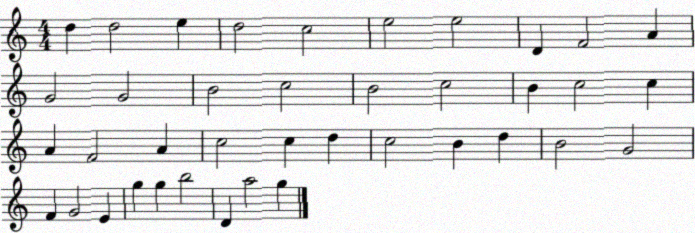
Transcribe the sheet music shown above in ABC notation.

X:1
T:
M:4/4
L:1/8
K:C
d2 d4 e2 | d4 c4 | e4 e4 | D2 F4 A2 |
G4 G4 | B4 c4 | B4 c4 | B2 c4 c2 |
A2 F4 A2 | c4 c2 d2 | c4 B2 d2 | B4 G4 |
F2 G4 E2 | g2 g2 b4 | D2 a4 g2 |]